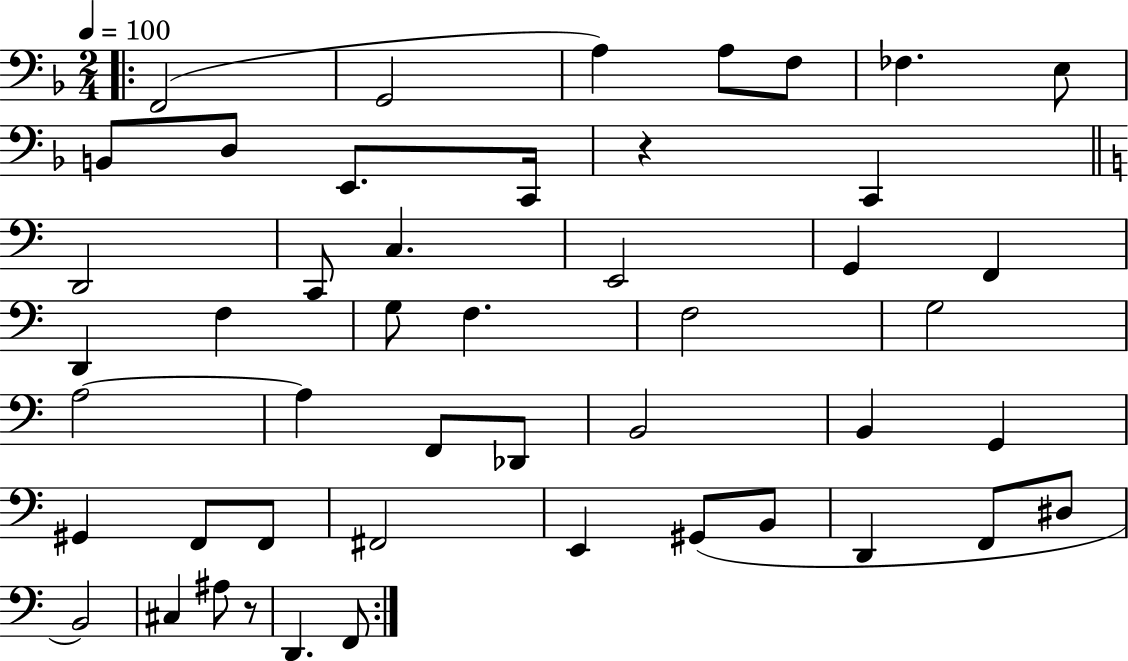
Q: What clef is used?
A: bass